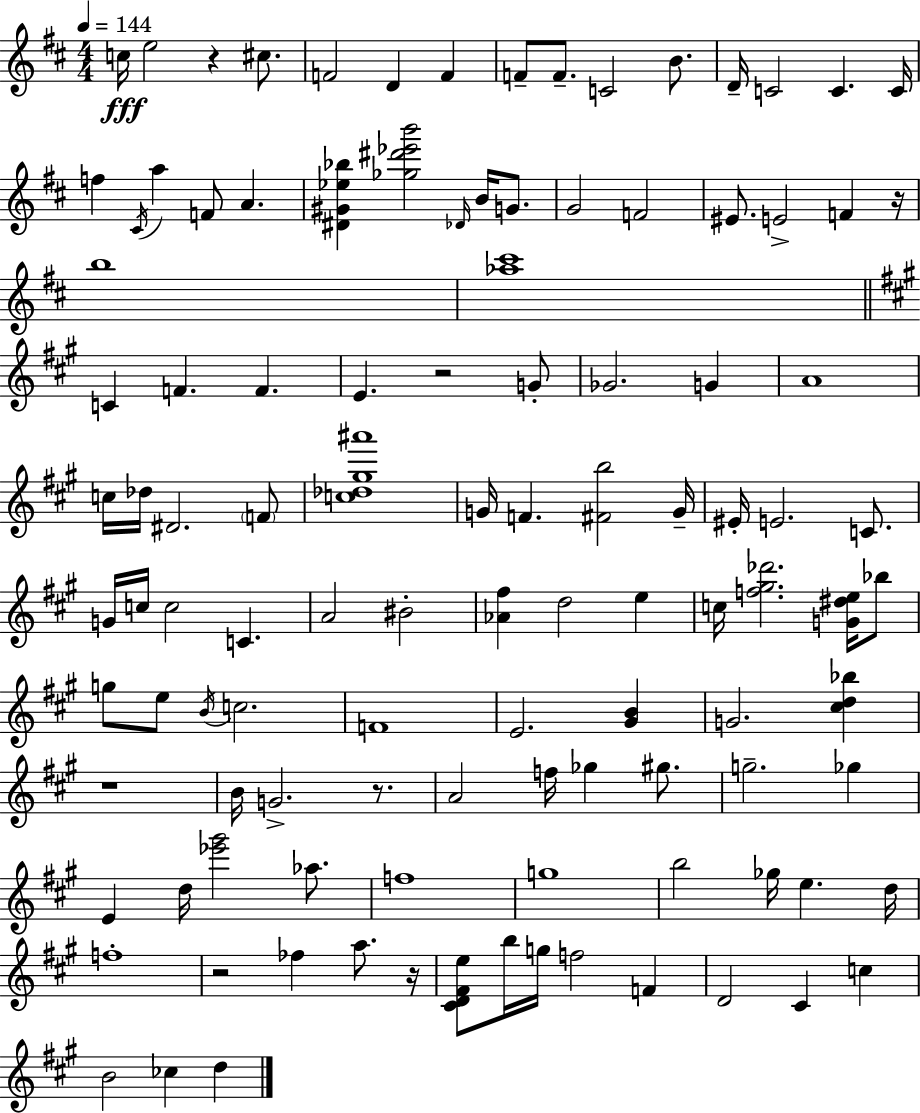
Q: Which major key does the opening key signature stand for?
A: D major